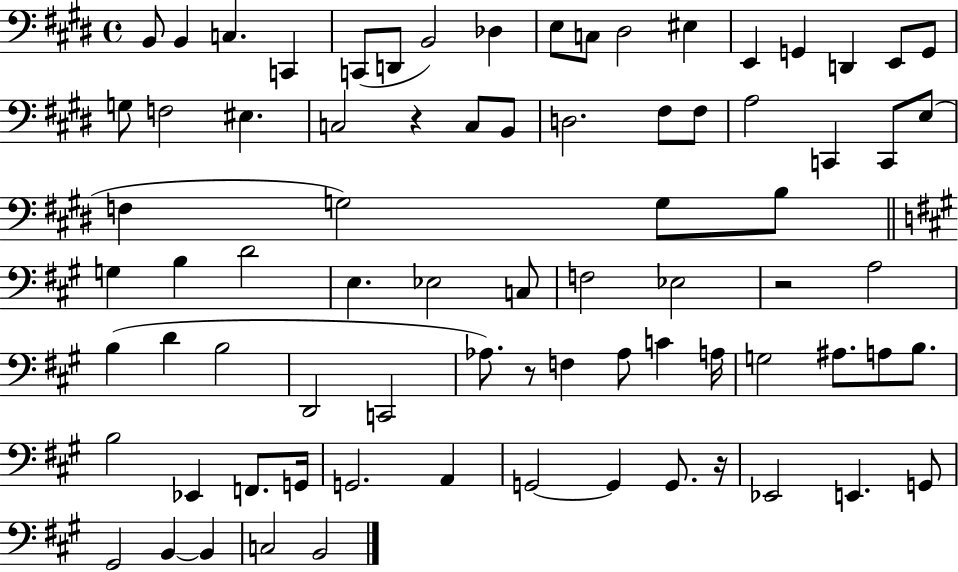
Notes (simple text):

B2/e B2/q C3/q. C2/q C2/e D2/e B2/h Db3/q E3/e C3/e D#3/h E#3/q E2/q G2/q D2/q E2/e G2/e G3/e F3/h E#3/q. C3/h R/q C3/e B2/e D3/h. F#3/e F#3/e A3/h C2/q C2/e E3/e F3/q G3/h G3/e B3/e G3/q B3/q D4/h E3/q. Eb3/h C3/e F3/h Eb3/h R/h A3/h B3/q D4/q B3/h D2/h C2/h Ab3/e. R/e F3/q Ab3/e C4/q A3/s G3/h A#3/e. A3/e B3/e. B3/h Eb2/q F2/e. G2/s G2/h. A2/q G2/h G2/q G2/e. R/s Eb2/h E2/q. G2/e G#2/h B2/q B2/q C3/h B2/h